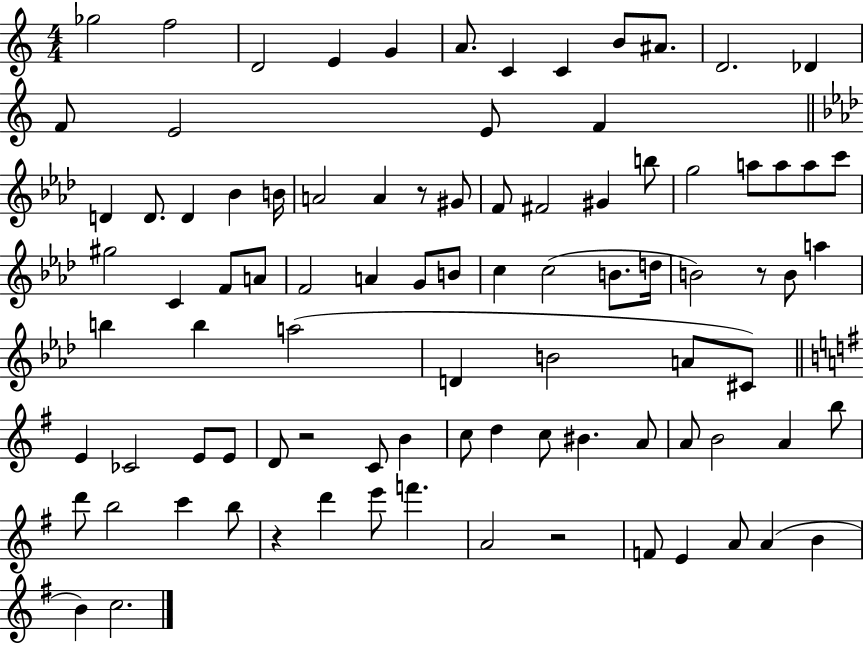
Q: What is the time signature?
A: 4/4